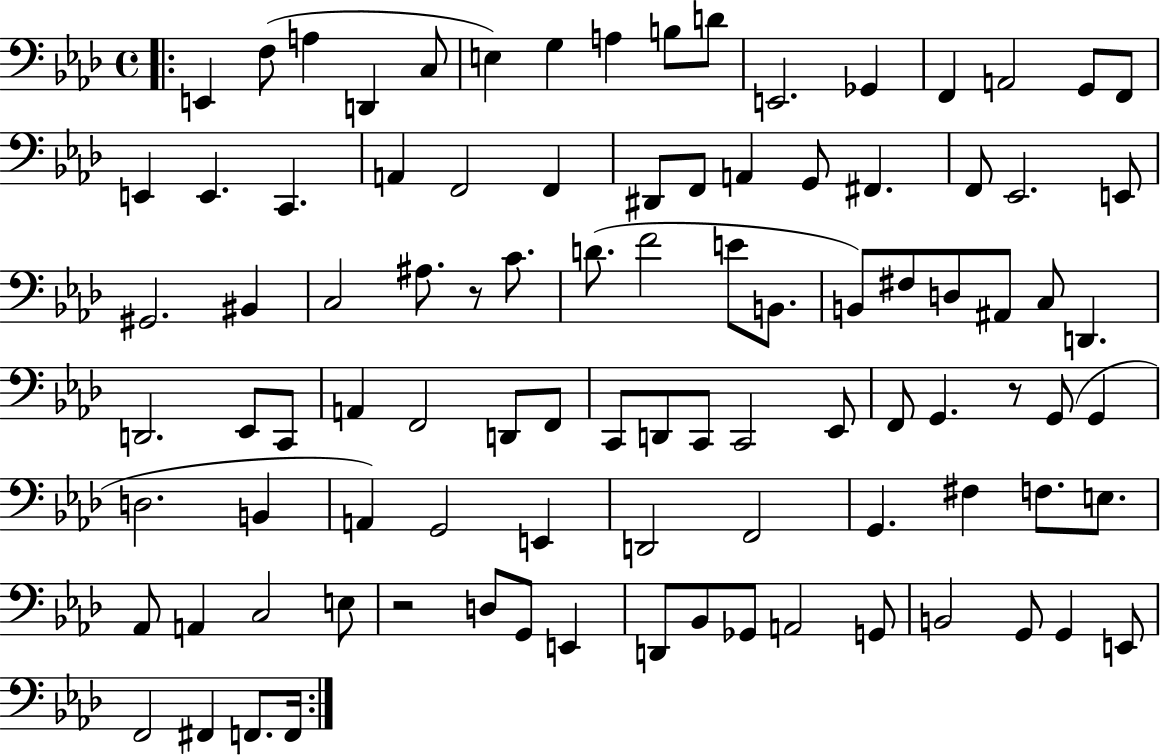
X:1
T:
M:C
L:1/8
K:Ab clef=bass
|: =E,,2 (F, =A,2 =D,,2 C, | =E,2) G,2 =A,2 =B, =D | =E,,6 _G,,2 | F,,2 =A,,4 G,, F,, |
=E,,2 =E,,3 C,,3 | =A,,2 F,,4 F,,2 | ^D,, F,, =A,,2 G,, ^F,,3 | F,, E,,6 =E,, |
^G,,6 ^B,,2 | C,4 ^A,3/2 z C3/2 | (=D3/2 F4 =E =B,,3/2 | =B,,) ^F, =D, ^A,, C, =D,,3 |
=D,,6 E,, C,, | =A,,2 F,,4 =D,, F,, | C,, =D,, C,, C,,4 E,, | F,, G,,3 z (G,, G,,2 |
=D,6 =B,,2 | =A,,2) G,,4 =E,,2 | =D,,4 F,,4 | G,,3 ^F,2 =F,3/2 =E,3/2 |
A,, =A,,2 C,4 =E, | z4 =D, G,, =E,,2 | =D,, B,, _G,, =A,,4 =G,, | =B,,4 G,, G,,2 =E,, |
F,,4 ^F,,2 =F,,3/2 =F,,/2 :|